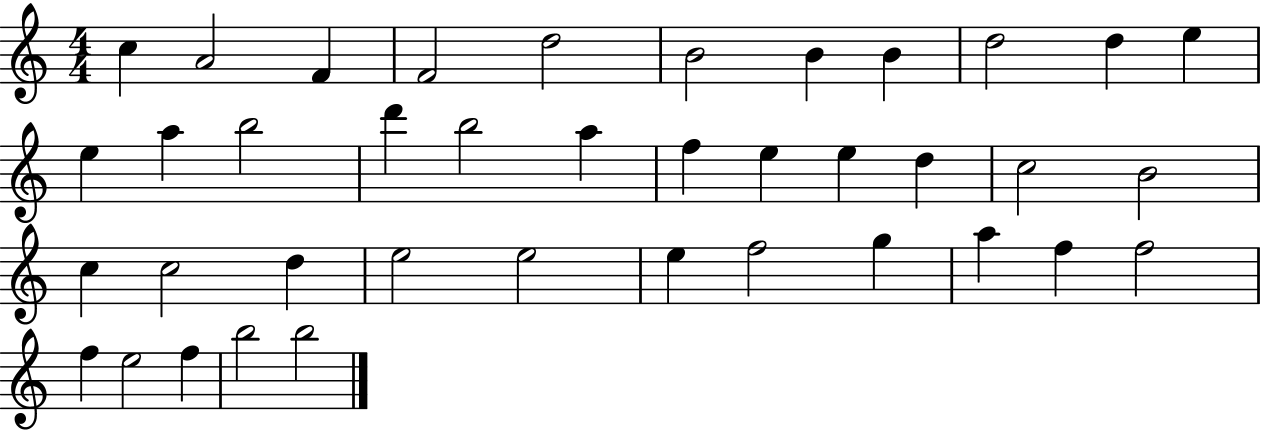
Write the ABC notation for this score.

X:1
T:
M:4/4
L:1/8
K:C
c2 A4 F2 | F4 d4 | B4 B2 B2 | d4 d2 e2 |
e2 a2 b4 | d'2 b4 a2 | f2 e2 e2 d2 | c4 B4 |
c2 c4 d2 | e4 e4 | e2 f4 g2 | a2 f2 f4 |
f2 e4 f2 | b4 b4 |]